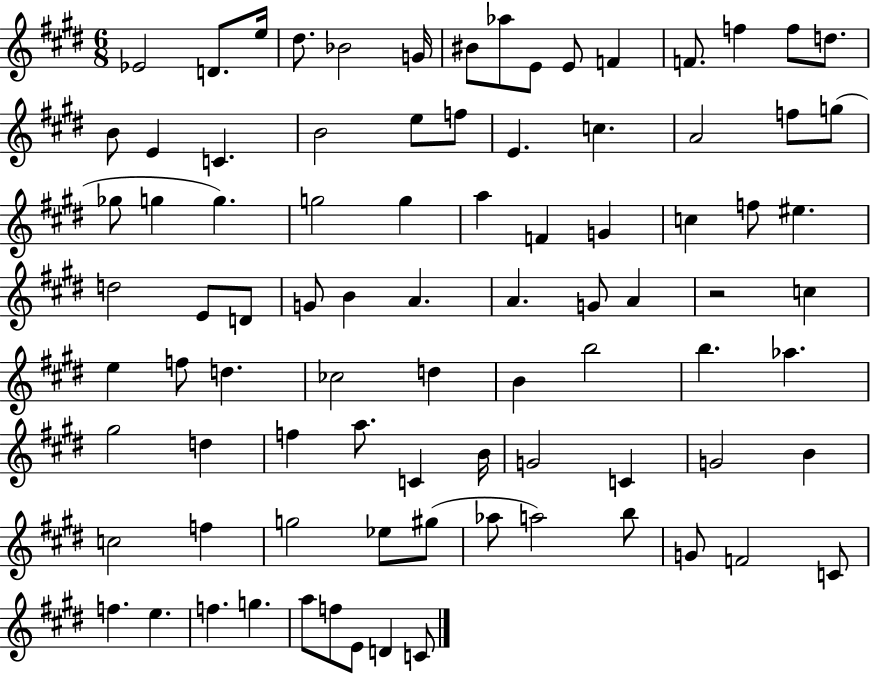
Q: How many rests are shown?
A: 1